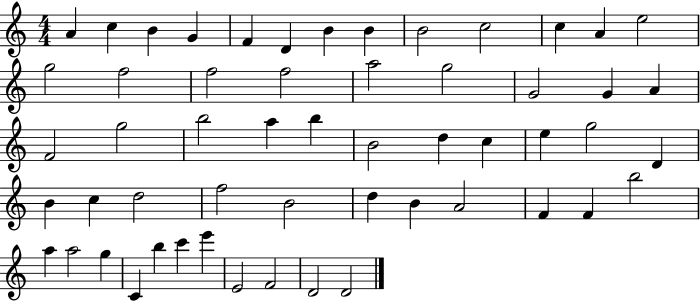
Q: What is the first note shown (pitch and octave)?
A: A4